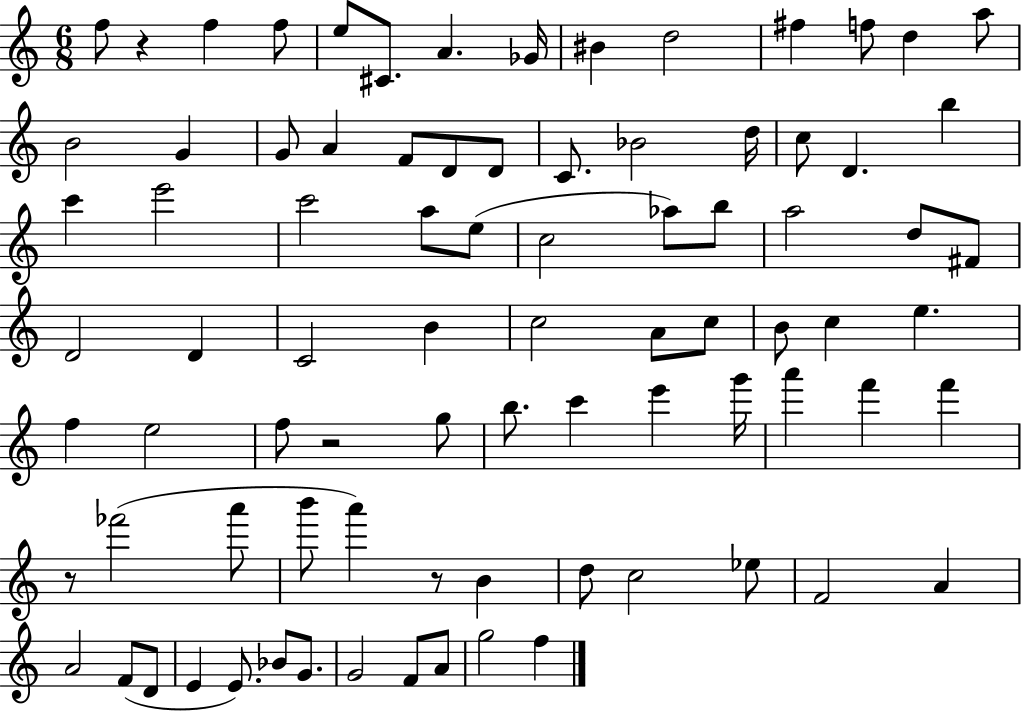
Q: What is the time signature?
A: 6/8